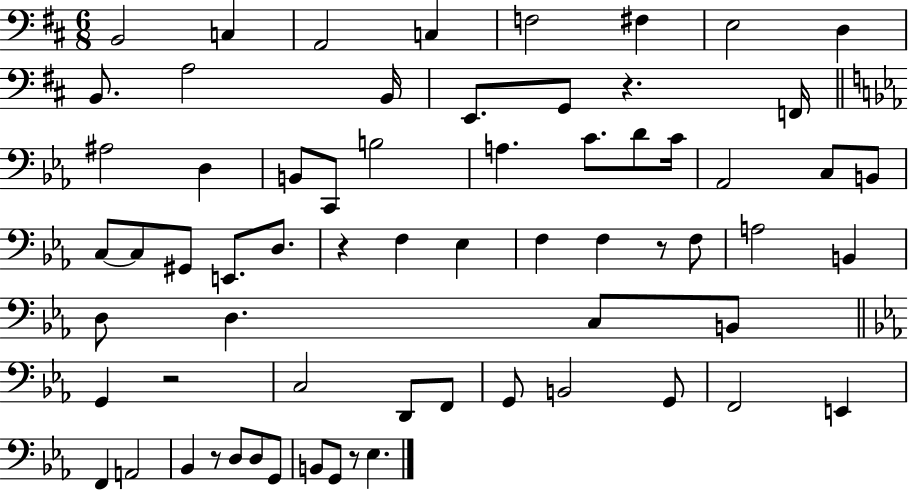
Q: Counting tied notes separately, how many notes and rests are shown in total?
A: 66